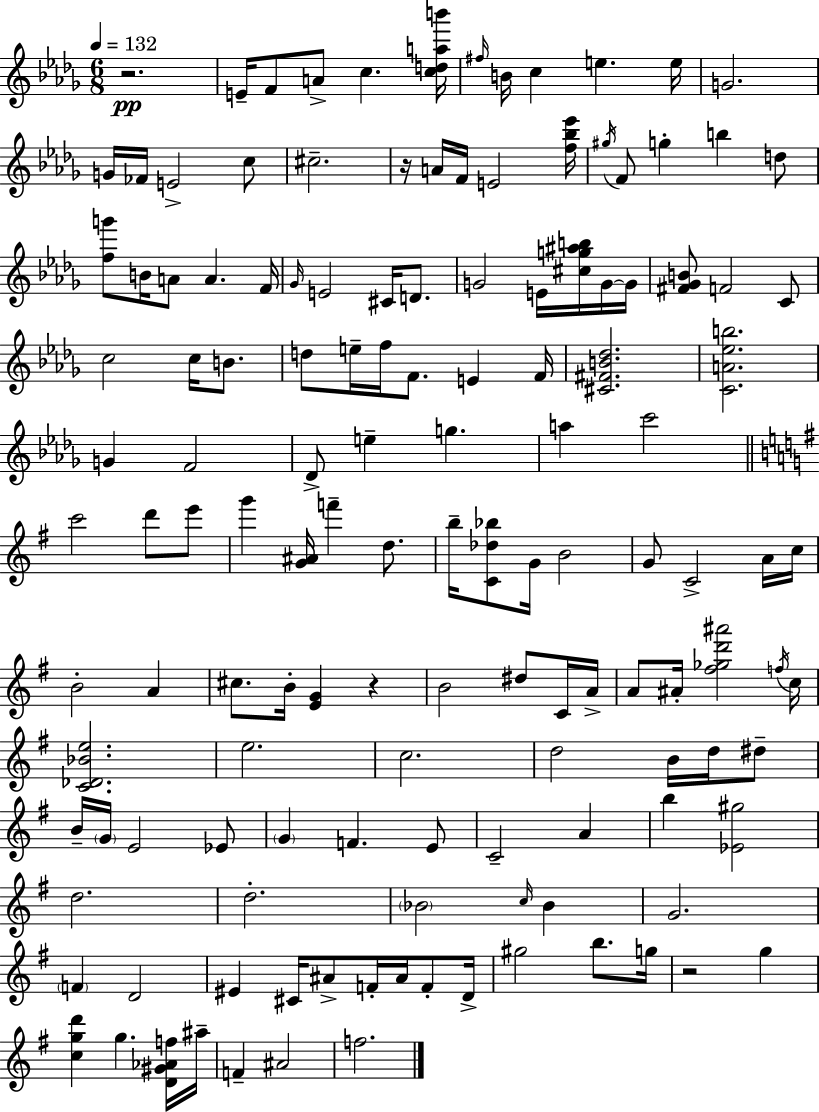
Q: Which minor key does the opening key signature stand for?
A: Bb minor